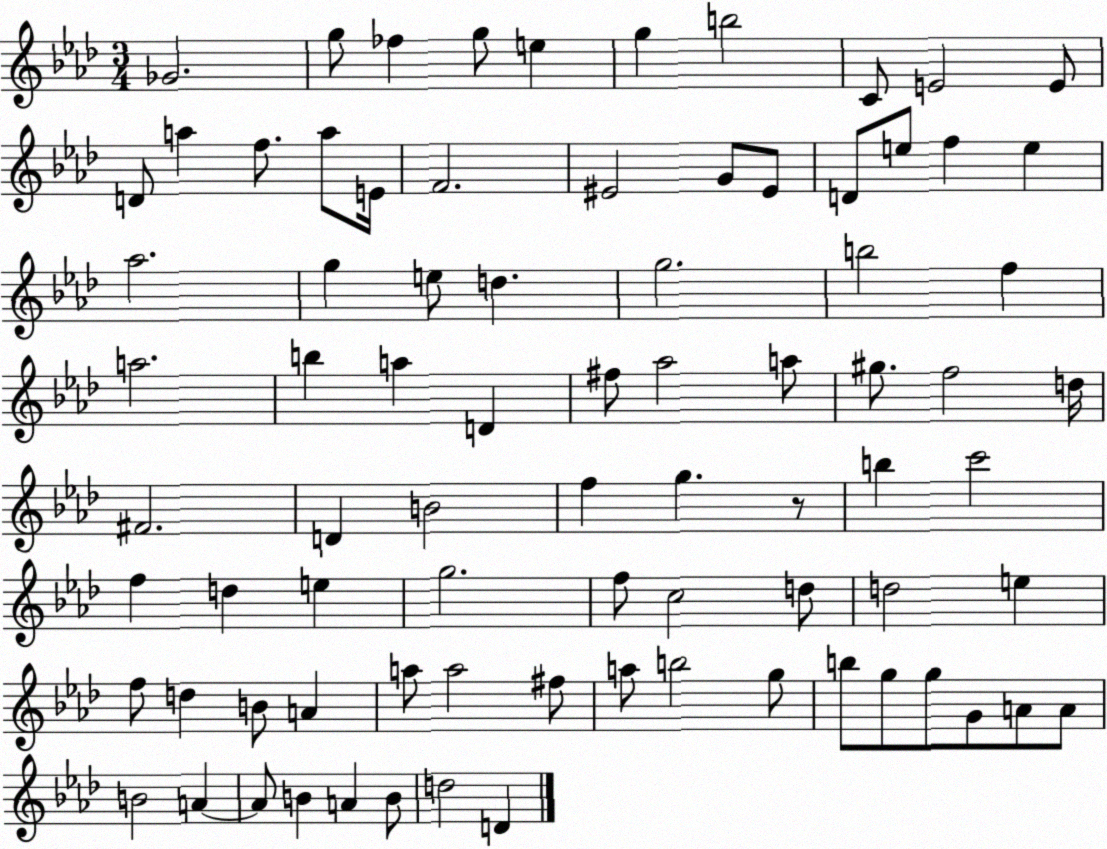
X:1
T:
M:3/4
L:1/8
K:Ab
_G6 | g _f2 g =e2 | g2 =b4 | C =E4 =E |
=D =a2 f3/2 =a =E/2 | F6 | ^E4 G ^E | =D =e f2 =e2 |
a6 | g2 =e =d3 | g6 | =b4 f2 |
=a6 | =b2 =a2 =D2 | ^f a4 =a | ^g3/2 f4 =d/2 |
^F6 | =D2 =B4 | f2 g3 z | =b2 c'4 |
f2 =d2 =e2 | g6 | f c4 =d | =d4 =e2 |
f =d2 =B =A2 | =a =a4 ^f | =a =b4 g | =b g g G =A =A |
=B4 =A2- | =A =B2 =A2 =B | =d4 =D2 |]